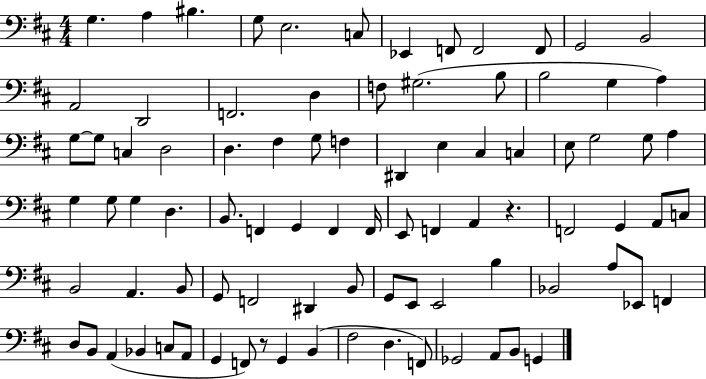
G3/q. A3/q B#3/q. G3/e E3/h. C3/e Eb2/q F2/e F2/h F2/e G2/h B2/h A2/h D2/h F2/h. D3/q F3/e G#3/h. B3/e B3/h G3/q A3/q G3/e G3/e C3/q D3/h D3/q. F#3/q G3/e F3/q D#2/q E3/q C#3/q C3/q E3/e G3/h G3/e A3/q G3/q G3/e G3/q D3/q. B2/e. F2/q G2/q F2/q F2/s E2/e F2/q A2/q R/q. F2/h G2/q A2/e C3/e B2/h A2/q. B2/e G2/e F2/h D#2/q B2/e G2/e E2/e E2/h B3/q Bb2/h A3/e Eb2/e F2/q D3/e B2/e A2/q Bb2/q C3/e A2/e G2/q F2/e R/e G2/q B2/q F#3/h D3/q. F2/e Gb2/h A2/e B2/e G2/q